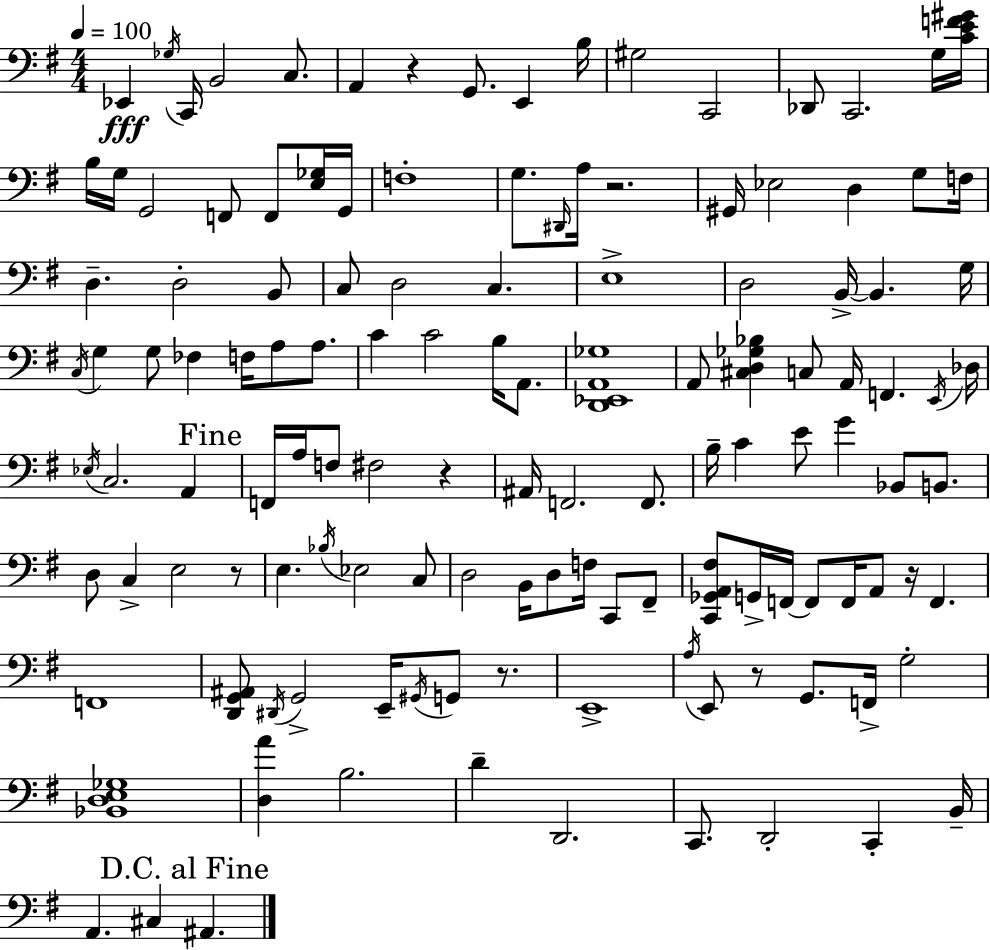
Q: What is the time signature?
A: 4/4